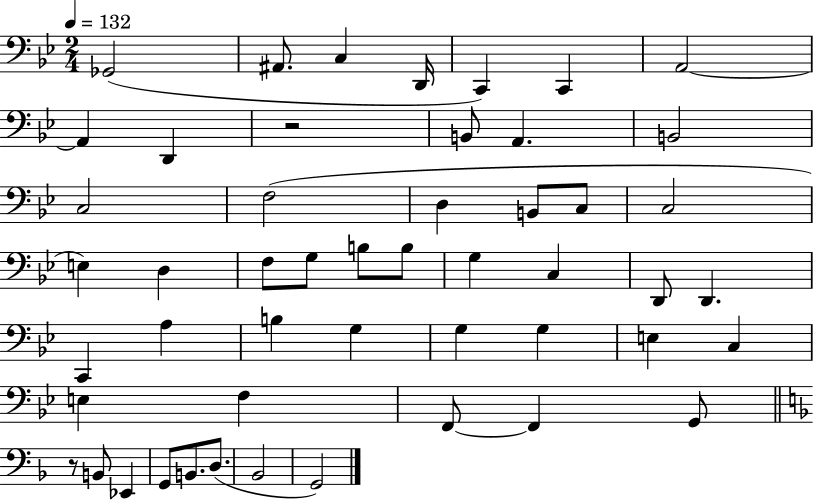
Gb2/h A#2/e. C3/q D2/s C2/q C2/q A2/h A2/q D2/q R/h B2/e A2/q. B2/h C3/h F3/h D3/q B2/e C3/e C3/h E3/q D3/q F3/e G3/e B3/e B3/e G3/q C3/q D2/e D2/q. C2/q A3/q B3/q G3/q G3/q G3/q E3/q C3/q E3/q F3/q F2/e F2/q G2/e R/e B2/e Eb2/q G2/e B2/e. D3/e. Bb2/h G2/h